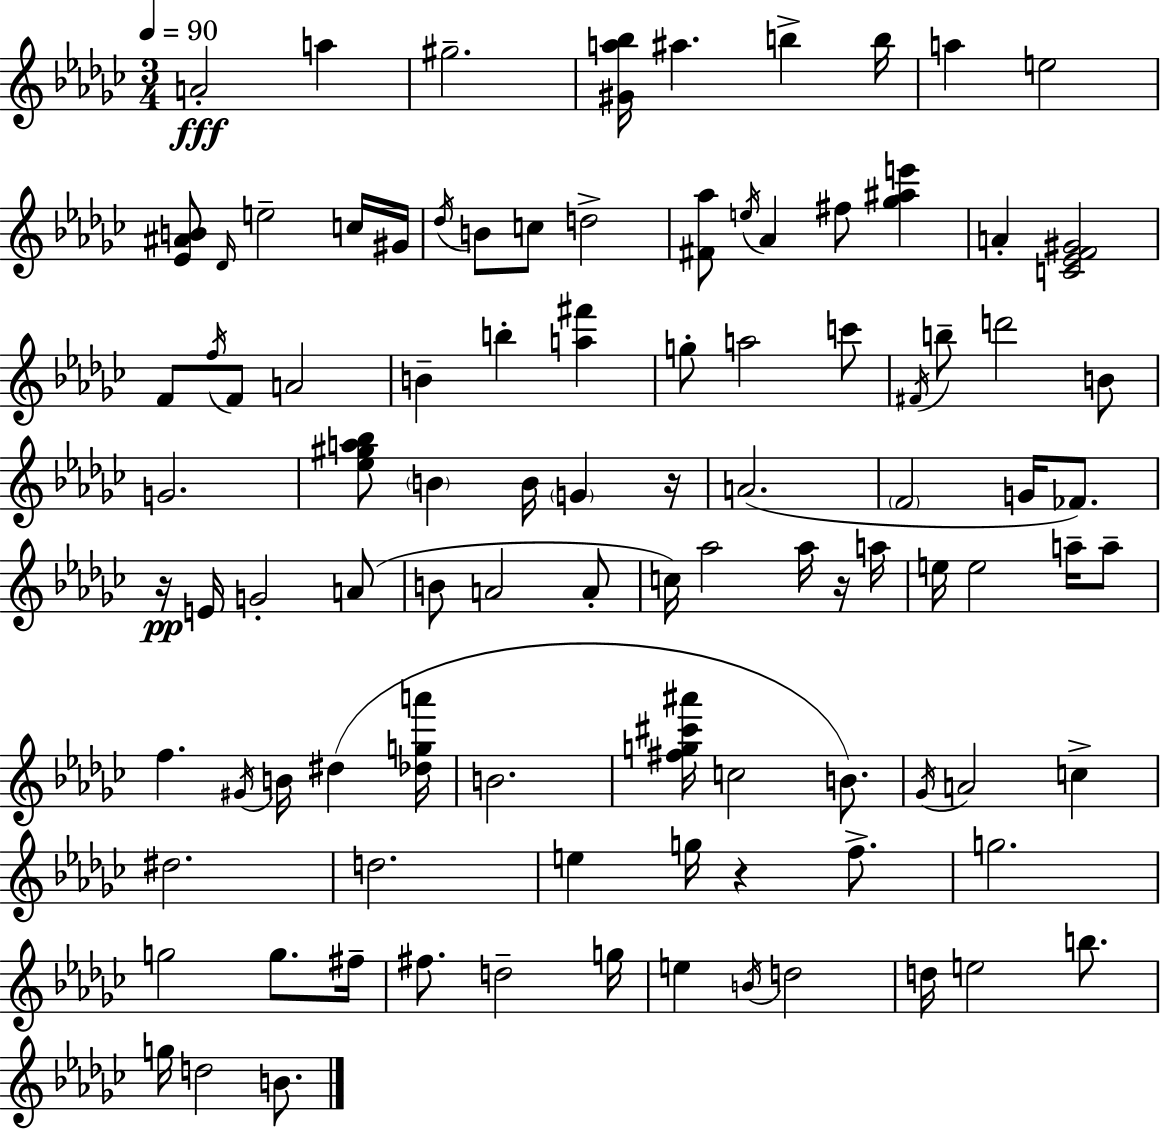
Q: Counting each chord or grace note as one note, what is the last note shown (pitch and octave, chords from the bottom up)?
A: B4